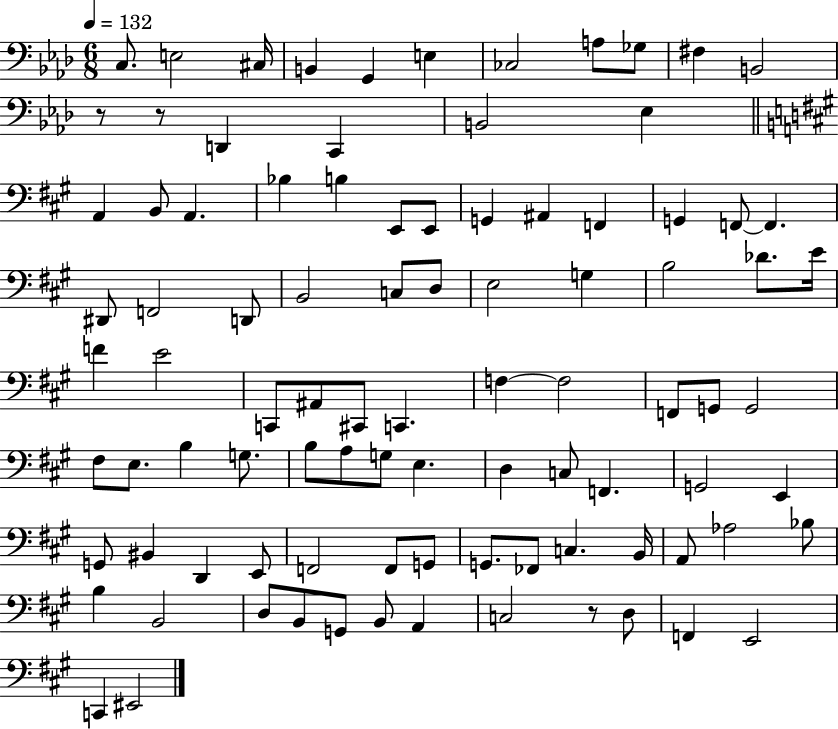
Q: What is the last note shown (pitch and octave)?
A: E#2